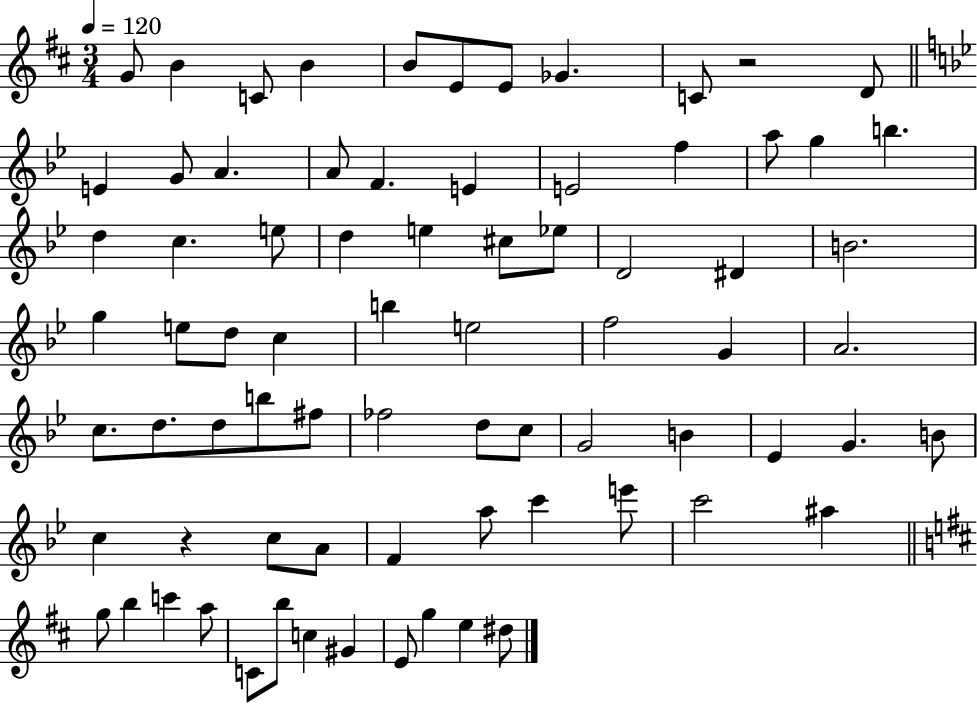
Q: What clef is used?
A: treble